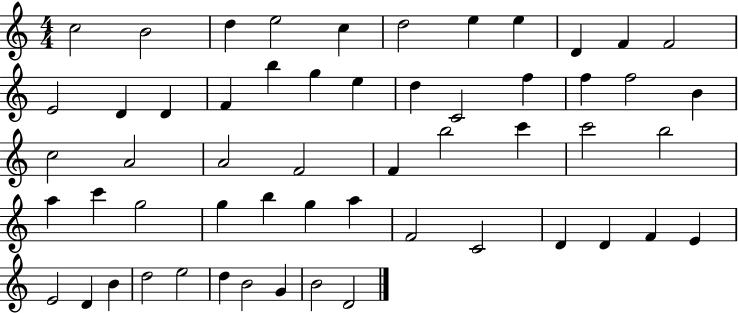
C5/h B4/h D5/q E5/h C5/q D5/h E5/q E5/q D4/q F4/q F4/h E4/h D4/q D4/q F4/q B5/q G5/q E5/q D5/q C4/h F5/q F5/q F5/h B4/q C5/h A4/h A4/h F4/h F4/q B5/h C6/q C6/h B5/h A5/q C6/q G5/h G5/q B5/q G5/q A5/q F4/h C4/h D4/q D4/q F4/q E4/q E4/h D4/q B4/q D5/h E5/h D5/q B4/h G4/q B4/h D4/h